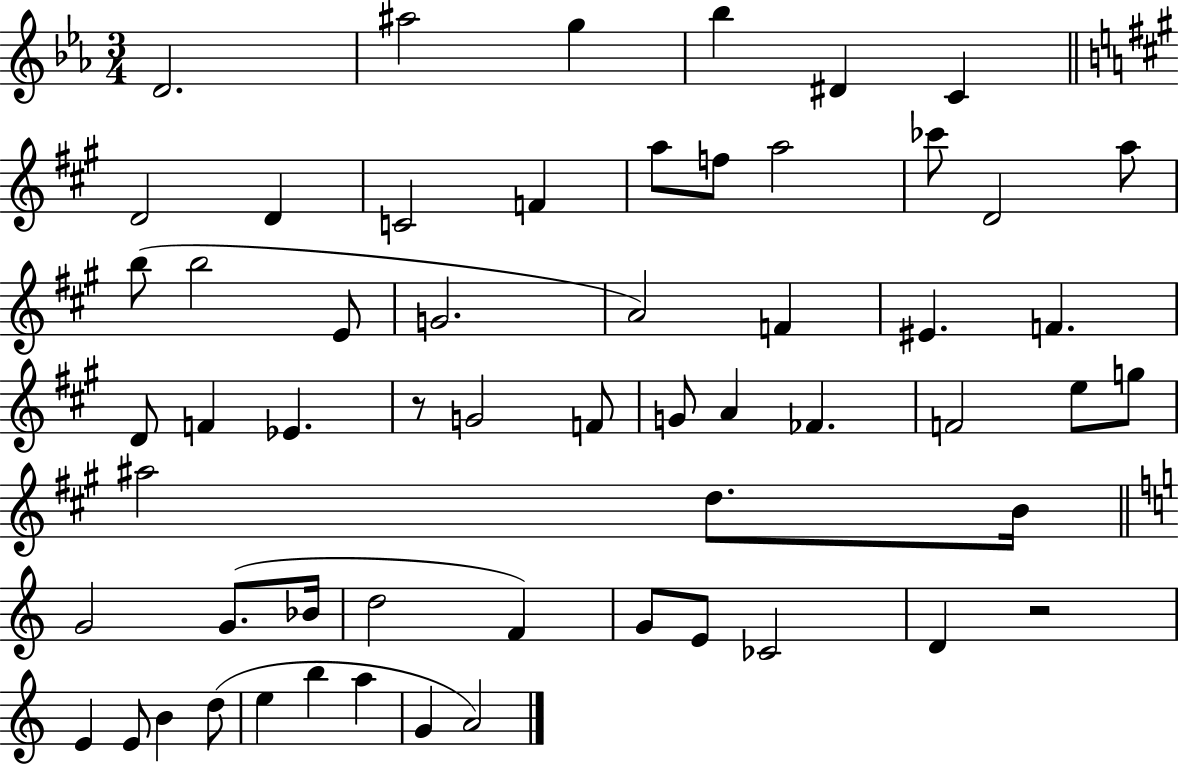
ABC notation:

X:1
T:
M:3/4
L:1/8
K:Eb
D6 | ^a4 g2 | b2 ^D2 C2 ||
K:A
D4 D2 | =C4 =F2 | a =f a4 | _c' D4 a |
(b b4 E | =G6 | A4) =F2 | ^E3 =F3 |
D =F2 _E3 | z =G4 =F | =G A2 _F3 | =F4 e =g |
^a4 d3/2 B/2 ||
K:Am
G4 (G3/2 _B/2 | d4 F2) | G E _C4 | D2 z4 |
E2 E B2 (d | e2 b2 a2 | G2 A4) |]